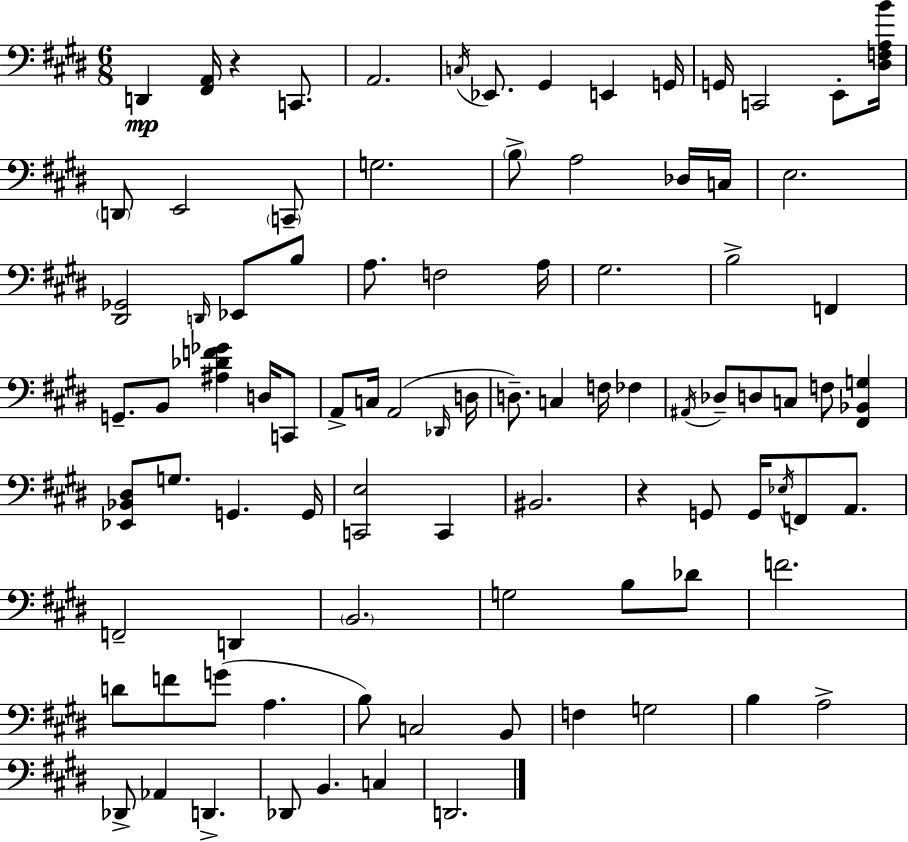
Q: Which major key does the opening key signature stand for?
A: E major